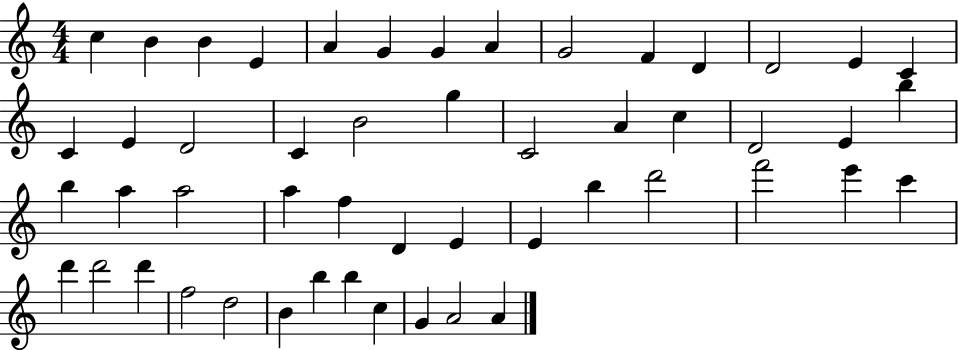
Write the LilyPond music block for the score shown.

{
  \clef treble
  \numericTimeSignature
  \time 4/4
  \key c \major
  c''4 b'4 b'4 e'4 | a'4 g'4 g'4 a'4 | g'2 f'4 d'4 | d'2 e'4 c'4 | \break c'4 e'4 d'2 | c'4 b'2 g''4 | c'2 a'4 c''4 | d'2 e'4 b''4 | \break b''4 a''4 a''2 | a''4 f''4 d'4 e'4 | e'4 b''4 d'''2 | f'''2 e'''4 c'''4 | \break d'''4 d'''2 d'''4 | f''2 d''2 | b'4 b''4 b''4 c''4 | g'4 a'2 a'4 | \break \bar "|."
}